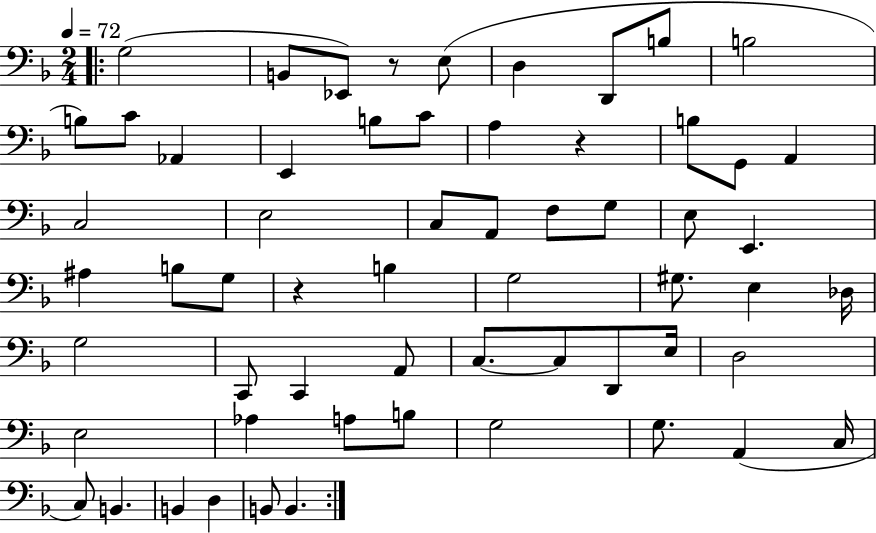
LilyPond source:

{
  \clef bass
  \numericTimeSignature
  \time 2/4
  \key f \major
  \tempo 4 = 72
  \repeat volta 2 { \bar ".|:" g2( | b,8 ees,8) r8 e8( | d4 d,8 b8 | b2 | \break b8) c'8 aes,4 | e,4 b8 c'8 | a4 r4 | b8 g,8 a,4 | \break c2 | e2 | c8 a,8 f8 g8 | e8 e,4. | \break ais4 b8 g8 | r4 b4 | g2 | gis8. e4 des16 | \break g2 | c,8 c,4 a,8 | c8.~ c8 d,8 e16 | d2 | \break e2 | aes4 a8 b8 | g2 | g8. a,4( c16 | \break c8) b,4. | b,4 d4 | b,8 b,4. | }
}